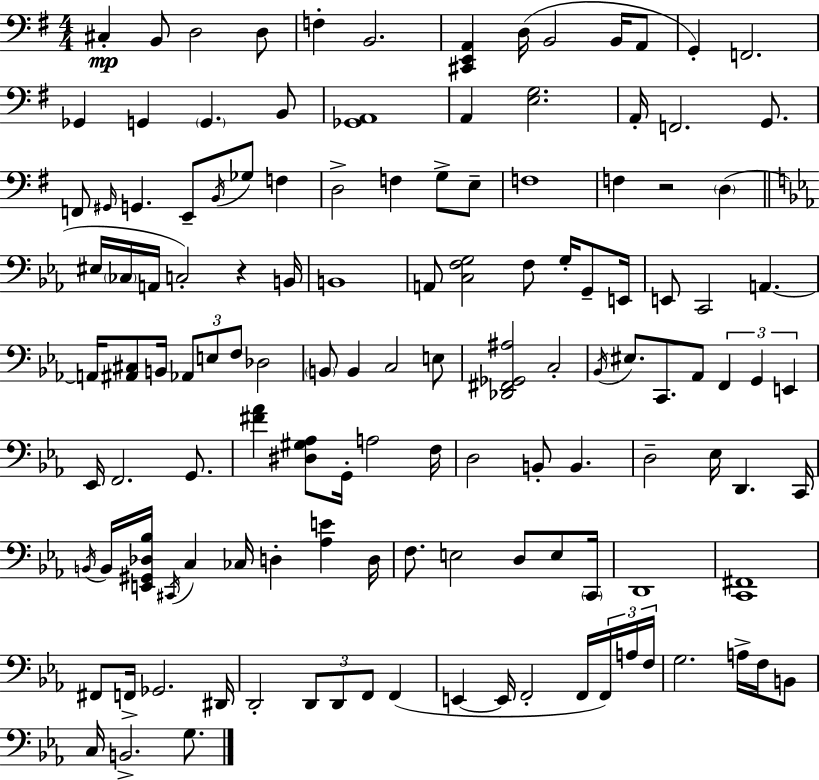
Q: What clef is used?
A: bass